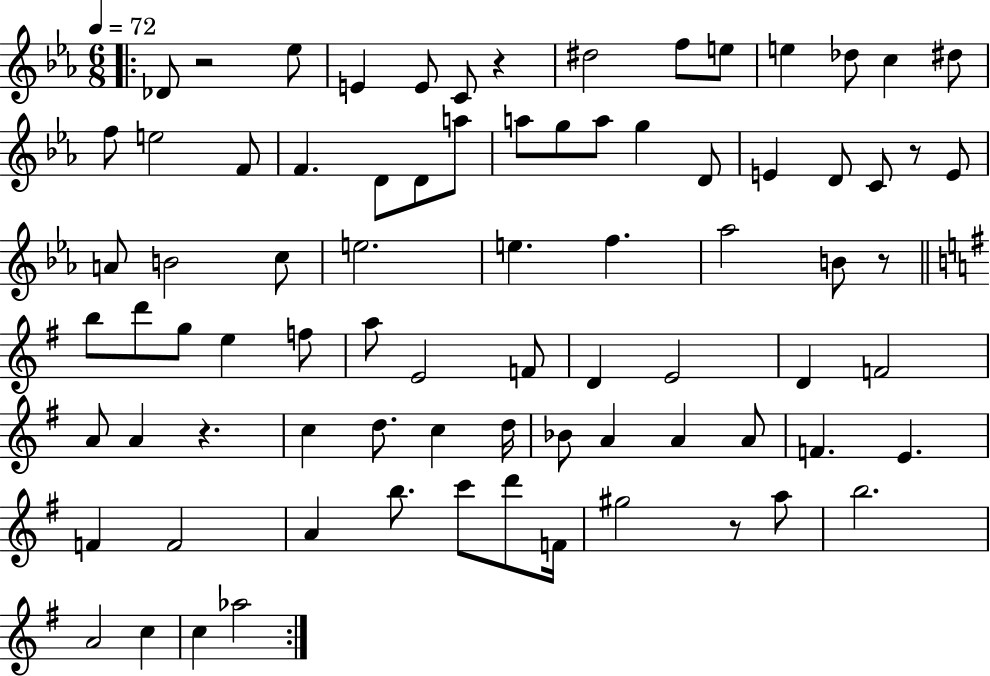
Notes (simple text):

Db4/e R/h Eb5/e E4/q E4/e C4/e R/q D#5/h F5/e E5/e E5/q Db5/e C5/q D#5/e F5/e E5/h F4/e F4/q. D4/e D4/e A5/e A5/e G5/e A5/e G5/q D4/e E4/q D4/e C4/e R/e E4/e A4/e B4/h C5/e E5/h. E5/q. F5/q. Ab5/h B4/e R/e B5/e D6/e G5/e E5/q F5/e A5/e E4/h F4/e D4/q E4/h D4/q F4/h A4/e A4/q R/q. C5/q D5/e. C5/q D5/s Bb4/e A4/q A4/q A4/e F4/q. E4/q. F4/q F4/h A4/q B5/e. C6/e D6/e F4/s G#5/h R/e A5/e B5/h. A4/h C5/q C5/q Ab5/h